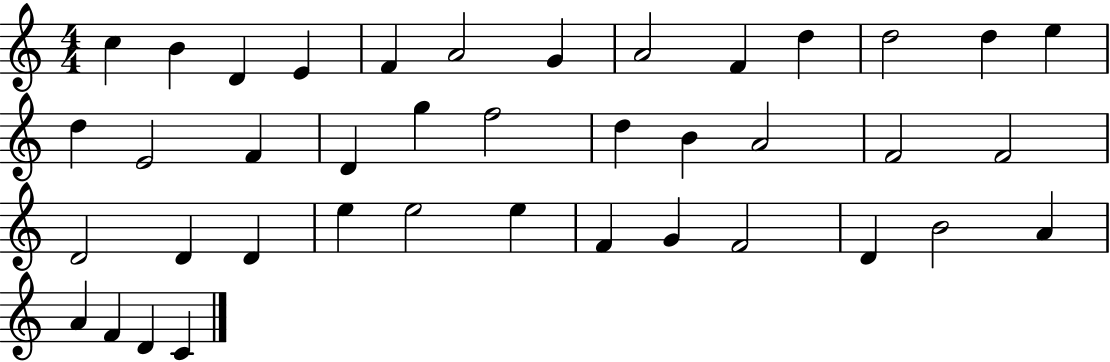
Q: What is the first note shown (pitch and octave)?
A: C5